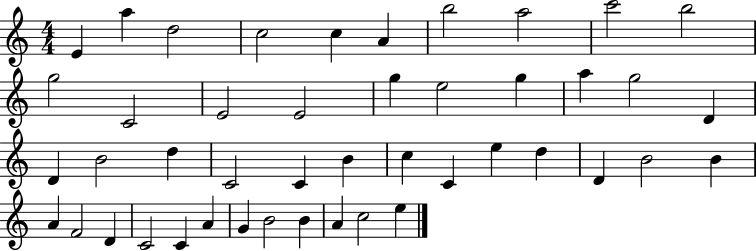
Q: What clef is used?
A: treble